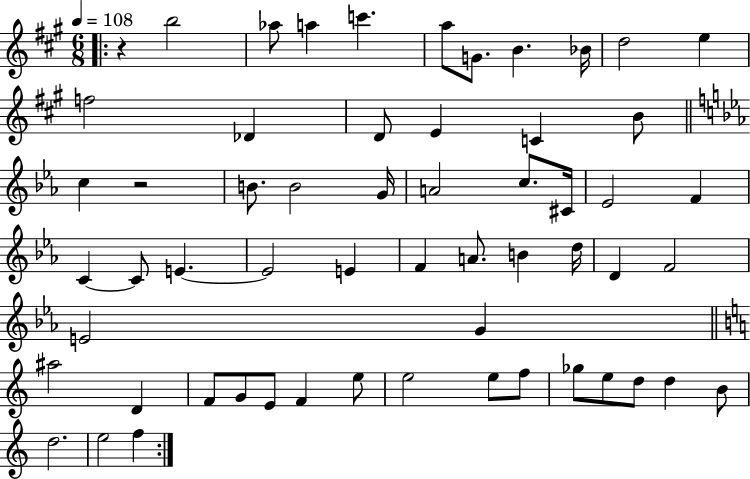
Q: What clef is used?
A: treble